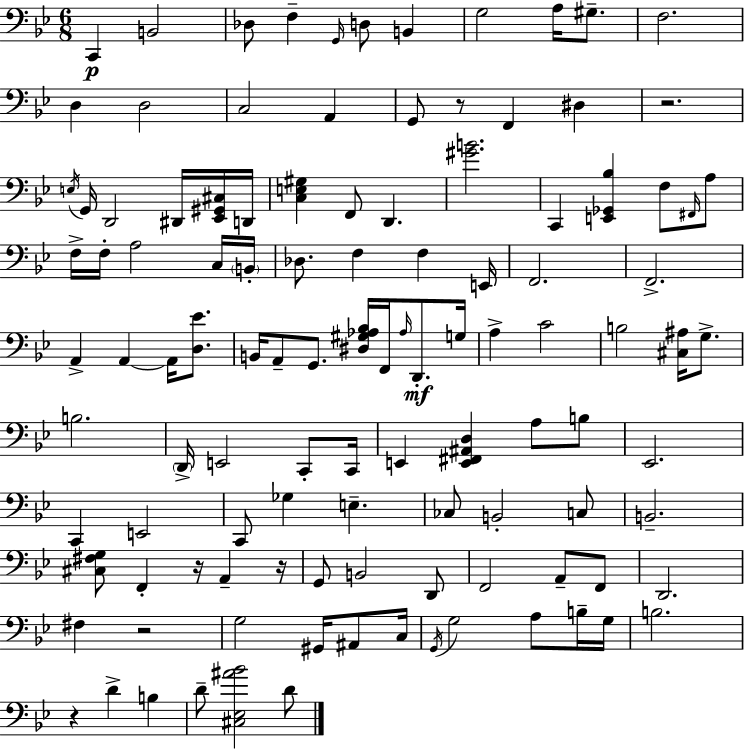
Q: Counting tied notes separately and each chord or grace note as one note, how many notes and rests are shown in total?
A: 112